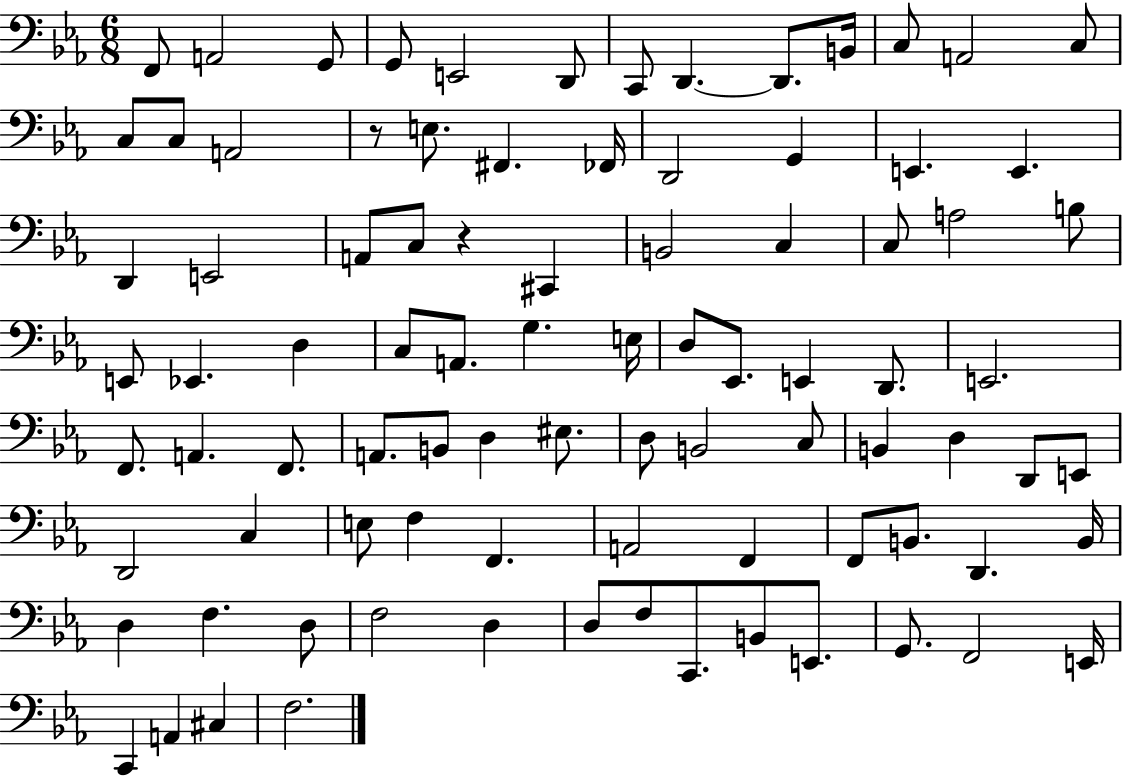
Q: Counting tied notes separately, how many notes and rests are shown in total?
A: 89